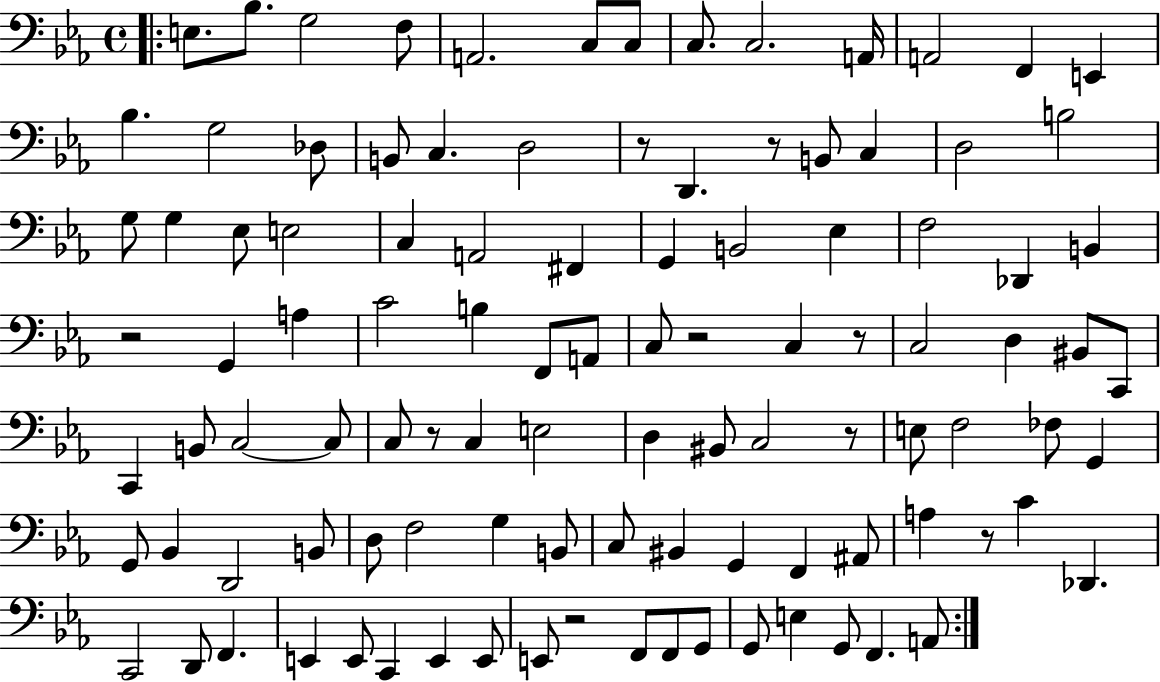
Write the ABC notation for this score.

X:1
T:
M:C
L:1/8
K:Eb clef=bass
|: =E,3/2 B,3/2 G,4 F, | =A,,6 C, C, | C,3/2 C,6 =A,,/2 | =A,,4 F,,2 =E,,2 |
B,3 G,4 _D, | =B,, C,3 D,4 | z D,,3 z =B,, C,2 | D,4 =B,4 |
G, G,2 E, =E,4 | C,2 =A,,4 ^F,,2 | G,,2 =B,,4 E,2 | F,4 _D,,2 =B,,2 |
z4 G,,2 =A,2 | C4 =B,2 F,, =A,, | C, z4 C,2 z | C,4 D,2 ^B,, C,, |
C,,2 =B,, C,4- C, | C, z C,2 =E,4 | D,2 ^B,, C,4 z | =E, F,4 _F, G,,2 |
G,, B,,2 D,,4 =B,, | D, F,4 G,2 =B,, | C, ^B,,2 G,,2 F,,2 ^A,, | =A,2 z C2 _D,,3 |
C,,4 D,, F,,3 | =E,,2 =E,, C,,2 =E,,2 =E,, | =E,, z4 F,, F,, G,, | G,, =E,2 G,, F,,3 =A,, :|